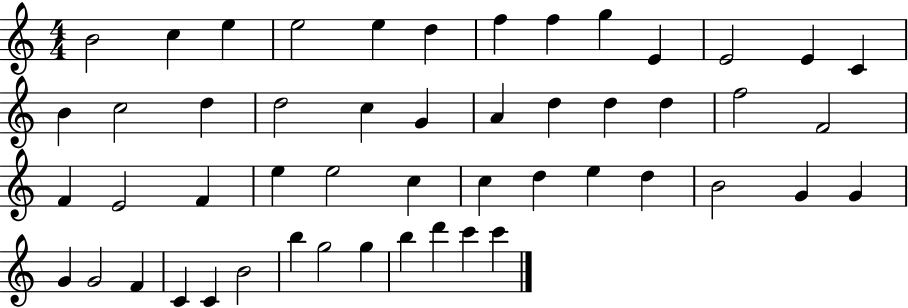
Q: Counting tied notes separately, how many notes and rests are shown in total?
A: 51